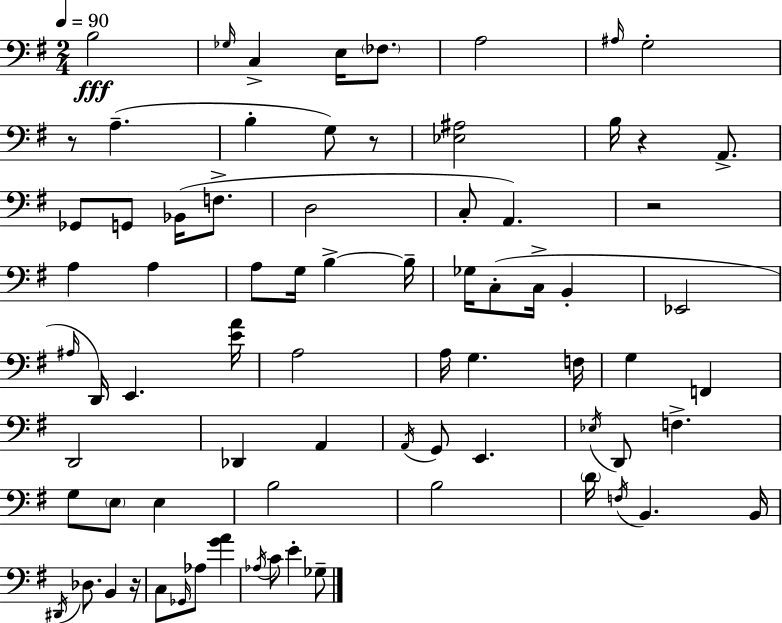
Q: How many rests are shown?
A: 5